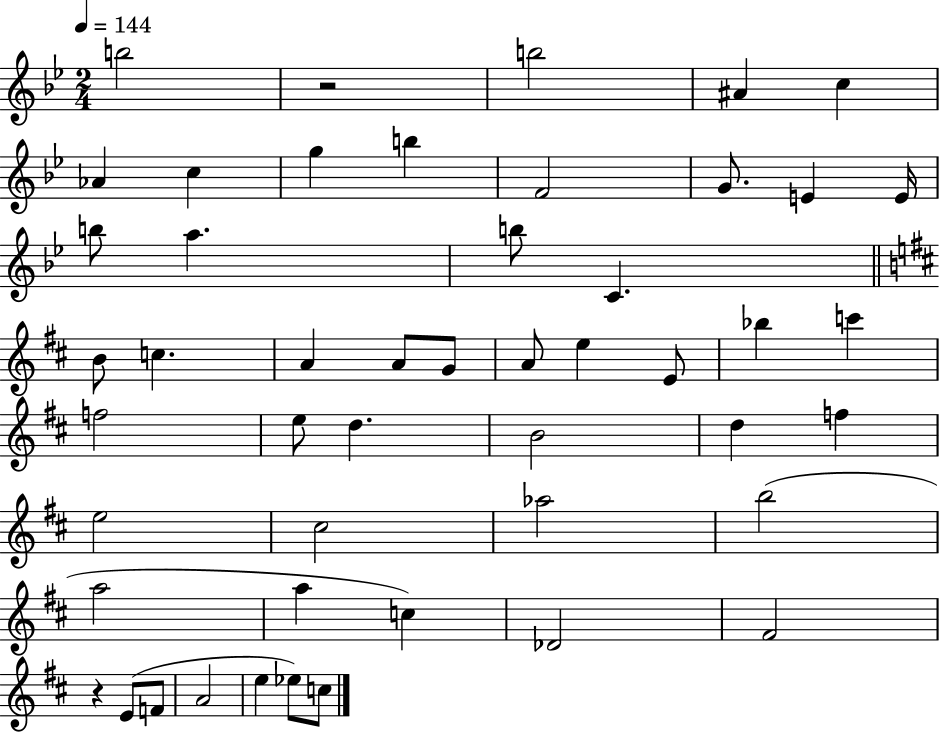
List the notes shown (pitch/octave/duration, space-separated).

B5/h R/h B5/h A#4/q C5/q Ab4/q C5/q G5/q B5/q F4/h G4/e. E4/q E4/s B5/e A5/q. B5/e C4/q. B4/e C5/q. A4/q A4/e G4/e A4/e E5/q E4/e Bb5/q C6/q F5/h E5/e D5/q. B4/h D5/q F5/q E5/h C#5/h Ab5/h B5/h A5/h A5/q C5/q Db4/h F#4/h R/q E4/e F4/e A4/h E5/q Eb5/e C5/e